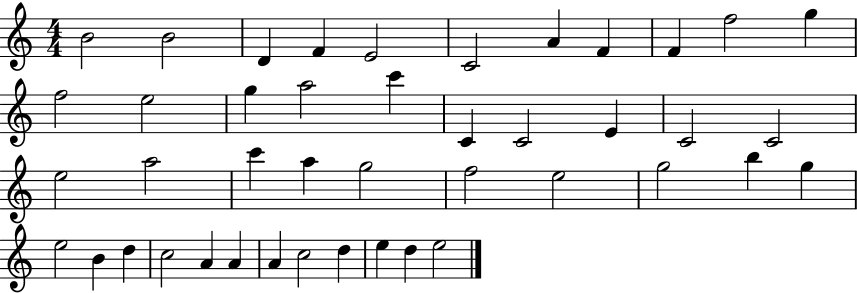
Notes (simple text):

B4/h B4/h D4/q F4/q E4/h C4/h A4/q F4/q F4/q F5/h G5/q F5/h E5/h G5/q A5/h C6/q C4/q C4/h E4/q C4/h C4/h E5/h A5/h C6/q A5/q G5/h F5/h E5/h G5/h B5/q G5/q E5/h B4/q D5/q C5/h A4/q A4/q A4/q C5/h D5/q E5/q D5/q E5/h